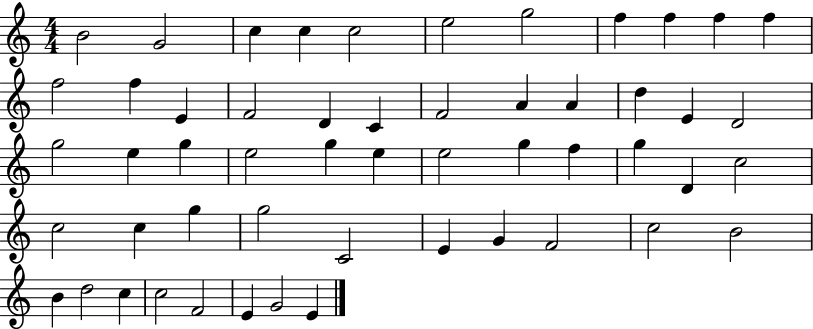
{
  \clef treble
  \numericTimeSignature
  \time 4/4
  \key c \major
  b'2 g'2 | c''4 c''4 c''2 | e''2 g''2 | f''4 f''4 f''4 f''4 | \break f''2 f''4 e'4 | f'2 d'4 c'4 | f'2 a'4 a'4 | d''4 e'4 d'2 | \break g''2 e''4 g''4 | e''2 g''4 e''4 | e''2 g''4 f''4 | g''4 d'4 c''2 | \break c''2 c''4 g''4 | g''2 c'2 | e'4 g'4 f'2 | c''2 b'2 | \break b'4 d''2 c''4 | c''2 f'2 | e'4 g'2 e'4 | \bar "|."
}